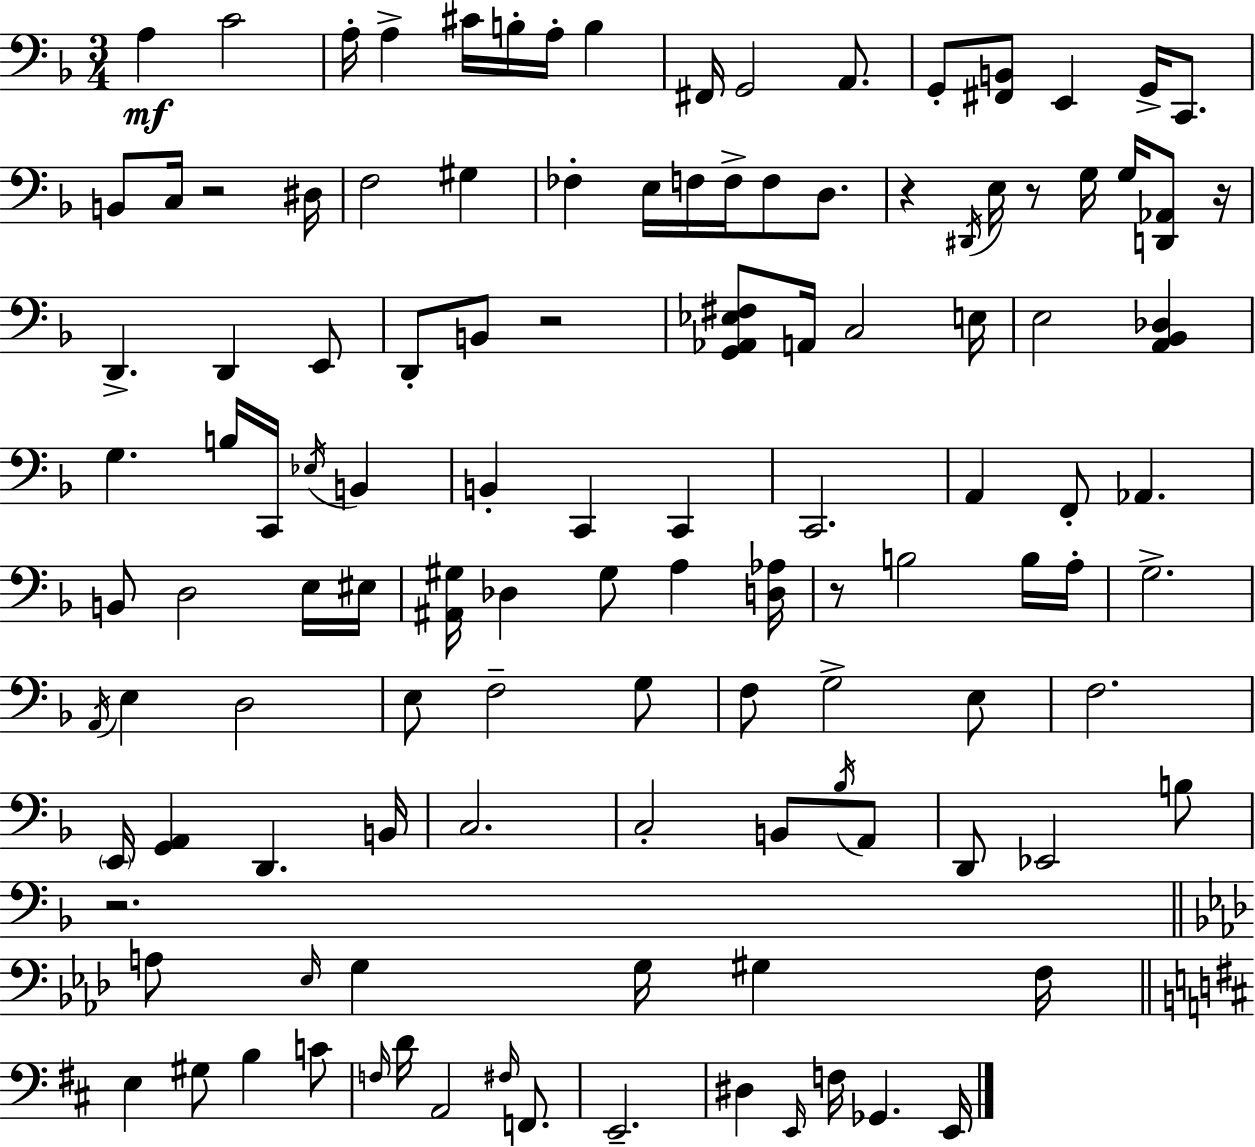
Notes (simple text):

A3/q C4/h A3/s A3/q C#4/s B3/s A3/s B3/q F#2/s G2/h A2/e. G2/e [F#2,B2]/e E2/q G2/s C2/e. B2/e C3/s R/h D#3/s F3/h G#3/q Fb3/q E3/s F3/s F3/s F3/e D3/e. R/q {D#2/s} E3/s R/e G3/s G3/s [D2,Ab2]/e R/s D2/q. D2/q E2/e D2/e B2/e R/h [G2,Ab2,Eb3,F#3]/e A2/s C3/h E3/s E3/h [A2,Bb2,Db3]/q G3/q. B3/s C2/s {Eb3/s} B2/q B2/q C2/q C2/q C2/h. A2/q F2/e Ab2/q. B2/e D3/h E3/s E#3/s [A#2,G#3]/s Db3/q G#3/e A3/q [D3,Ab3]/s R/e B3/h B3/s A3/s G3/h. {A2/s} E3/q D3/h E3/e F3/h G3/e F3/e G3/h E3/e F3/h. E2/s [G2,A2]/q D2/q. B2/s C3/h. C3/h B2/e {Bb3/s} A2/e D2/e Eb2/h B3/e R/h. A3/e {Eb3/s} G3/q G3/s G#3/q F3/s E3/q G#3/e B3/q C4/e {F3/s} D4/s A2/h {F#3/s} F2/e. E2/h. D#3/q {E2/s} F3/s Gb2/q. E2/s